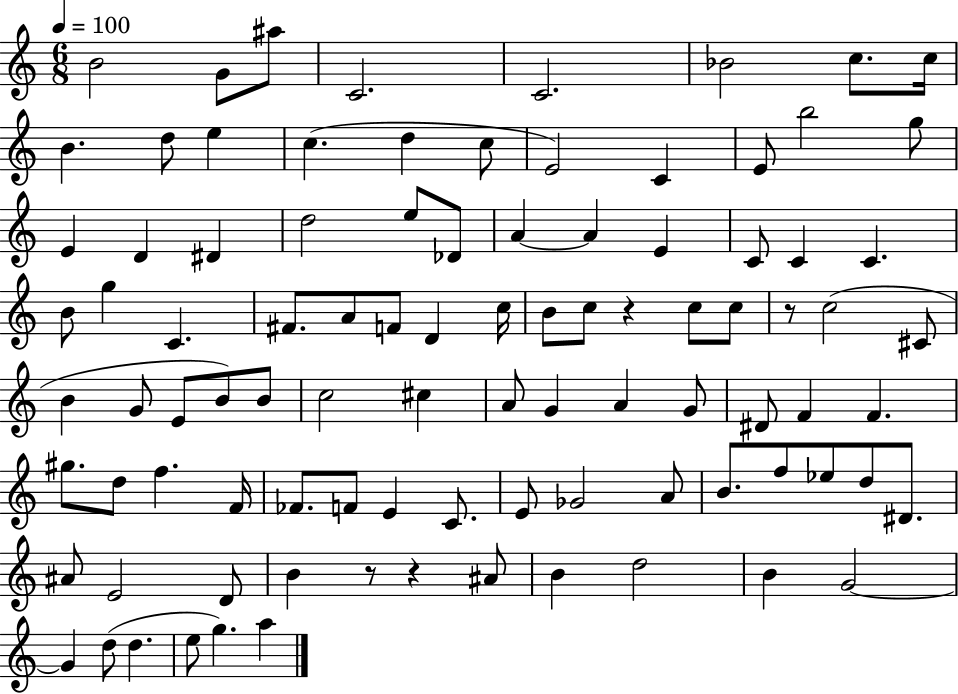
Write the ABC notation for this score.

X:1
T:
M:6/8
L:1/8
Q:1/4=100
K:C
B4 G ^a | C6 | C6 | _B4 c3/2 c/2 |
B3 d e2 | (c3 d2 c | E4) C2 | E b4 g |
E2 D2 ^D2 | d4 e _D | A2- A2 E2 | C C2 C3 |
B g2 C3 | ^F3/2 A =F D2 c/2 | B c z2 c c | z (c4 ^C |
B2 G E B) B | c4 ^c2 | A G2 A2 G | ^D F2 F3 |
^g3/2 d f3 F/2 | _F3/2 =F E2 C3/2 | E _G4 A | B3/2 f _e d ^D3/2 |
^A E4 D | B2 z z2 ^A | B2 d4 | B2 G4- |
G2 (d d3 | e g3) a2 |]